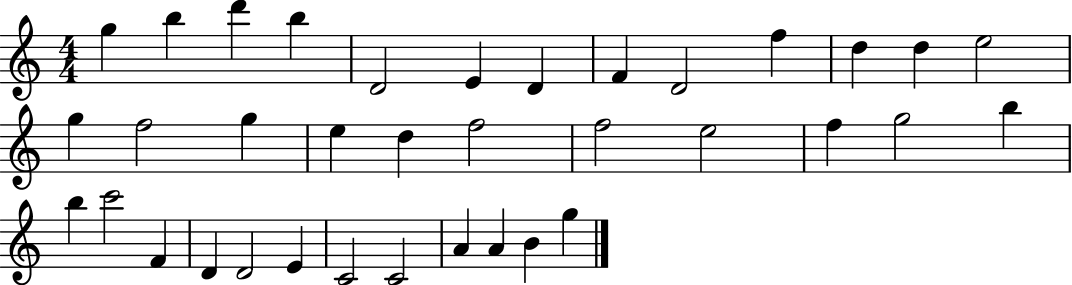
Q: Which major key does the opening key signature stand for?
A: C major